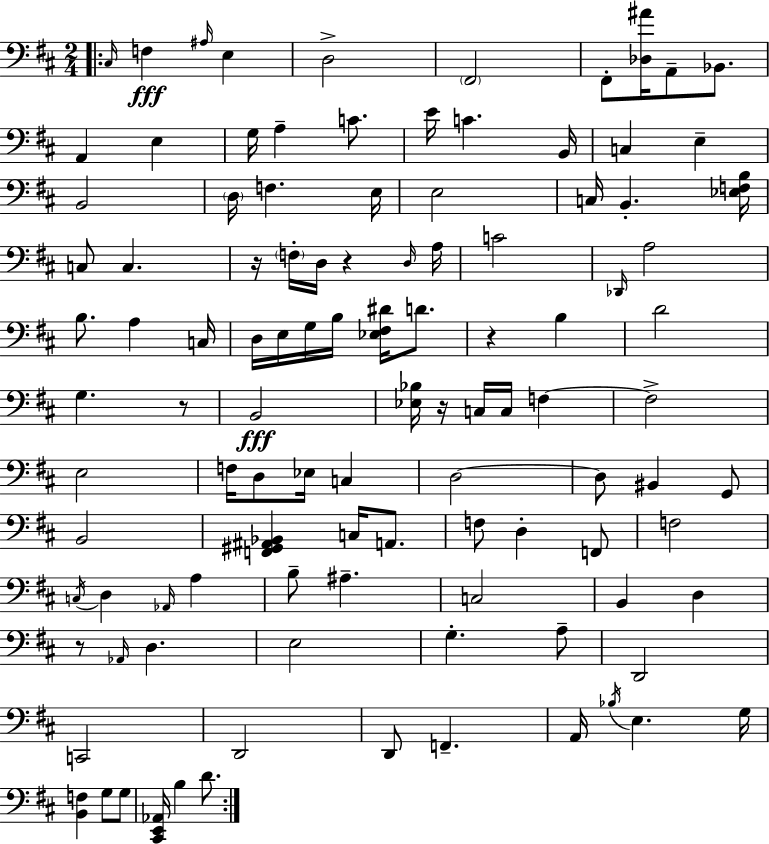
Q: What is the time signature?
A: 2/4